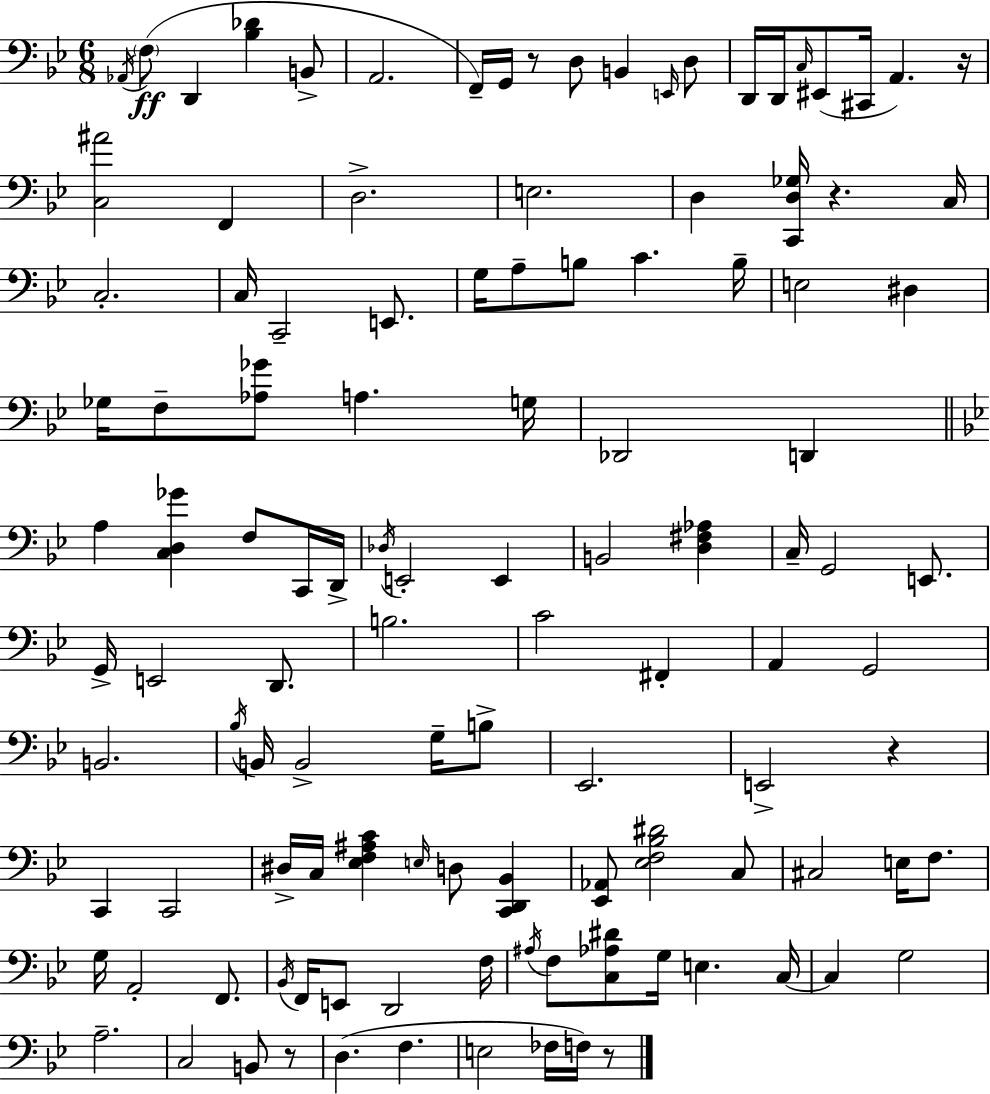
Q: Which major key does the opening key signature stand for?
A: Bb major